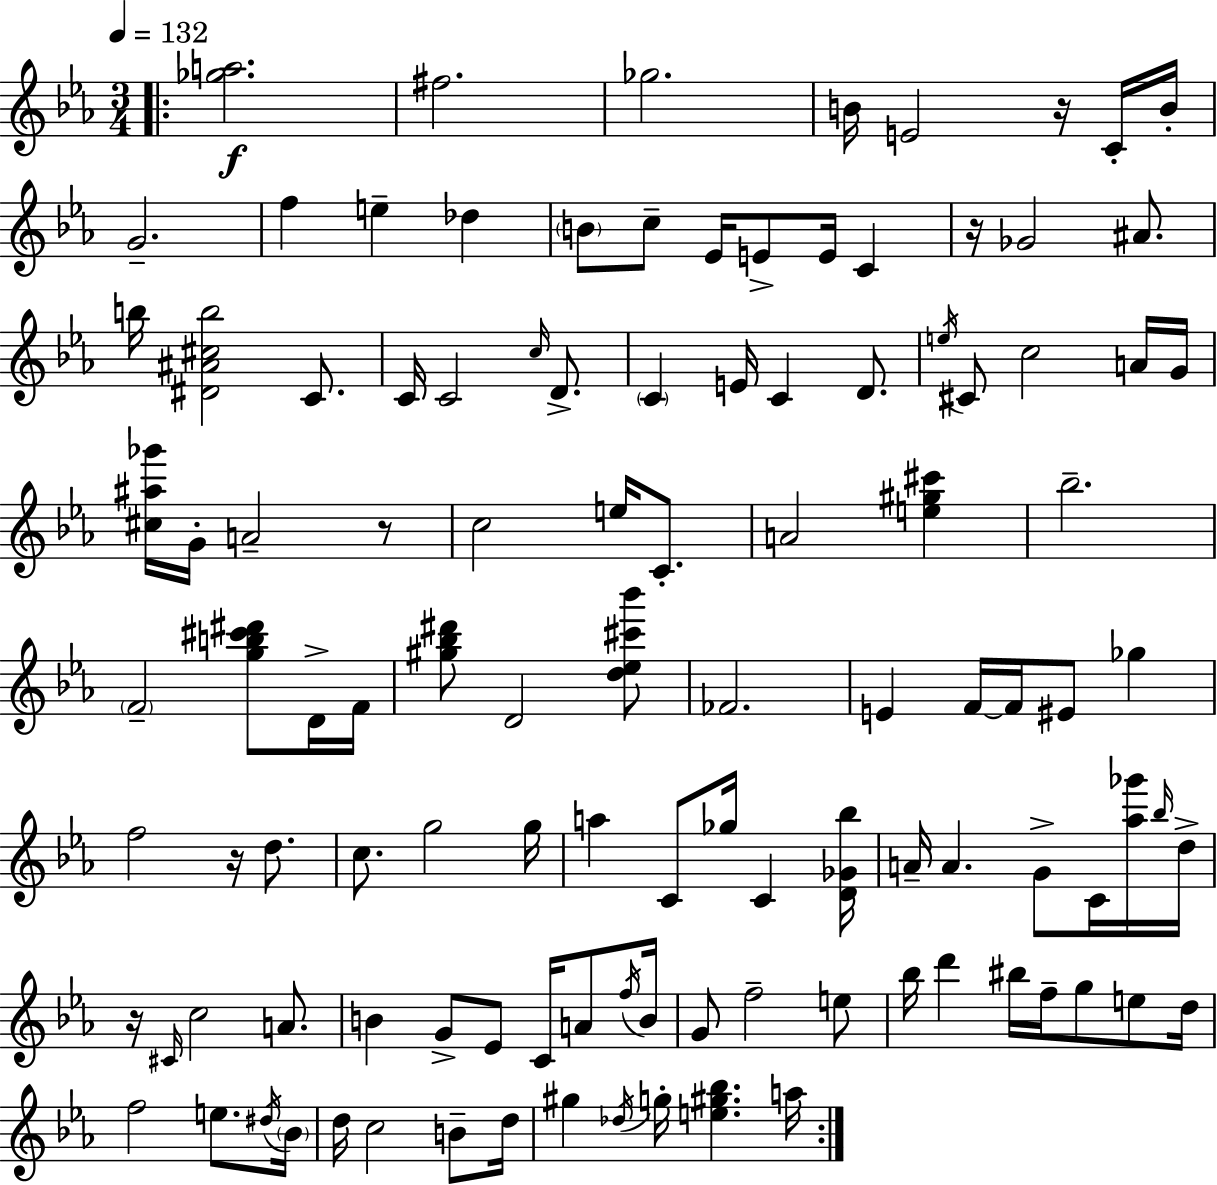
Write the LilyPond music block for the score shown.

{
  \clef treble
  \numericTimeSignature
  \time 3/4
  \key ees \major
  \tempo 4 = 132
  \repeat volta 2 { \bar ".|:" <ges'' a''>2.\f | fis''2. | ges''2. | b'16 e'2 r16 c'16-. b'16-. | \break g'2.-- | f''4 e''4-- des''4 | \parenthesize b'8 c''8-- ees'16 e'8-> e'16 c'4 | r16 ges'2 ais'8. | \break b''16 <dis' ais' cis'' b''>2 c'8. | c'16 c'2 \grace { c''16 } d'8.-> | \parenthesize c'4 e'16 c'4 d'8. | \acciaccatura { e''16 } cis'8 c''2 a'16 g'16 | \break <cis'' ais'' ges'''>16 g'16-. a'2-- r8 | c''2 e''16 c'8.-. | a'2 <e'' gis'' cis'''>4 | bes''2.-- | \break \parenthesize f'2-- <g'' b'' cis''' dis'''>8 d'16-> f'16 | <gis'' bes'' dis'''>8 d'2 <d'' ees'' cis''' bes'''>8 | fes'2. | e'4 f'16~ f'16 eis'8 ges''4 | \break f''2 r16 d''8. | c''8. g''2 g''16 | a''4 c'8 ges''16 c'4 <d' ges' bes''>16 | a'16-- a'4. g'8-> c'16 <aes'' ges'''>16 \grace { bes''16 } d''16-> | \break r16 \grace { cis'16 } c''2 a'8. | b'4 g'8-> ees'8 c'16 a'8 \acciaccatura { f''16 } b'16 | g'8 f''2-- e''8 | bes''16 d'''4 bis''16 f''16-- g''8 e''8 d''16 | \break f''2 e''8. \acciaccatura { dis''16 } \parenthesize bes'16 | d''16 c''2 b'8-- d''16 | gis''4 \acciaccatura { des''16 } g''16-. <e'' gis'' bes''>4. a''16 | }
}